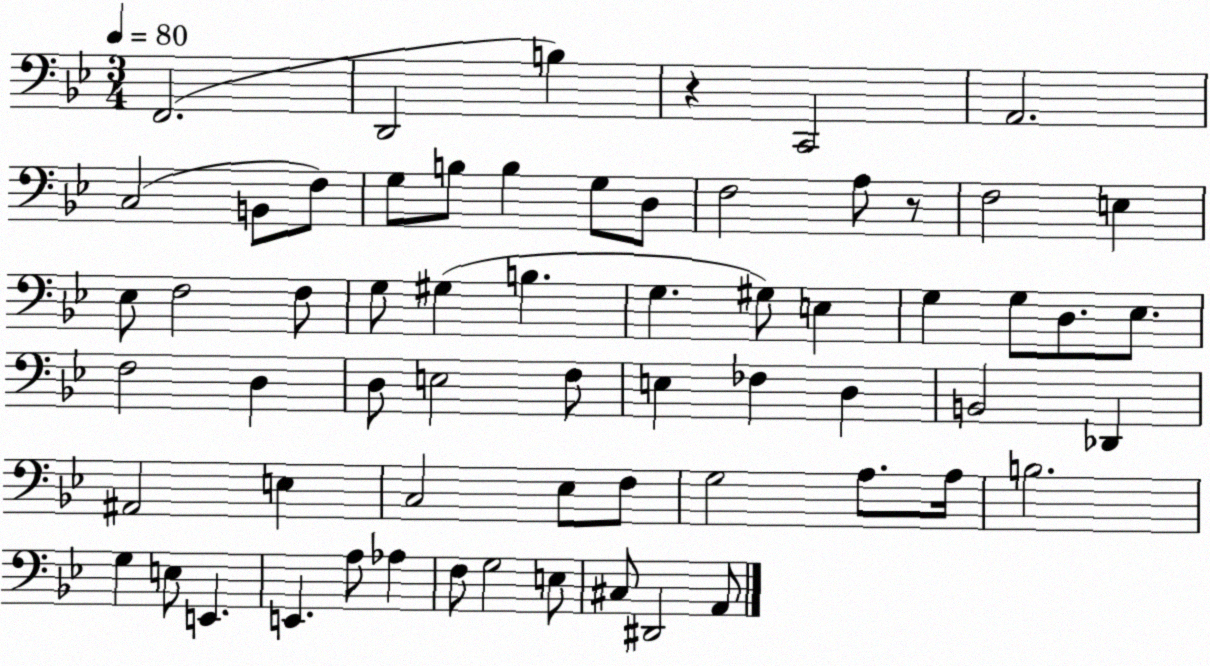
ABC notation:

X:1
T:
M:3/4
L:1/8
Q:1/4=80
K:Bb clef=bass
(F,,6 | D,,4 =B,2) | z2 C,,4 | A,,6 |
(C,4 =B,, F,) | G, =B, =B,2 G, D, | F,4 A, z | F,4 =E,2 |
E, F,4 F, | G, (^G,2 =B,3 | G,3 ^G,) =E,2 | G,2 G, D,3/2 E,3/2 |
F,4 D,2 | D, =E,4 F, | =E,2 _F,2 D,2 | =B,,4 _D,,2 |
^A,,4 =E,2 | C,4 E, F, | G,4 A,3/2 A,/2 | =B,6 |
G,2 =E, =E,,3 | =E,,3 A, _A,2 | F, G,4 =E, | ^C, ^D,,4 A,, |]